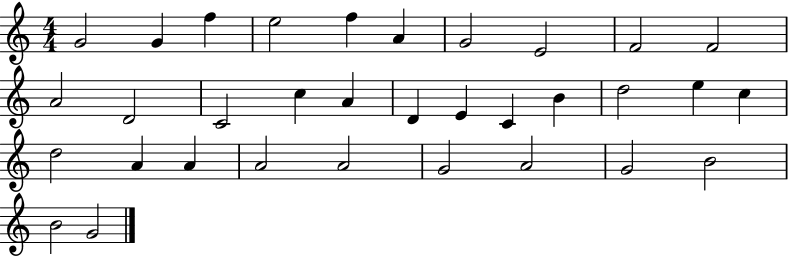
G4/h G4/q F5/q E5/h F5/q A4/q G4/h E4/h F4/h F4/h A4/h D4/h C4/h C5/q A4/q D4/q E4/q C4/q B4/q D5/h E5/q C5/q D5/h A4/q A4/q A4/h A4/h G4/h A4/h G4/h B4/h B4/h G4/h